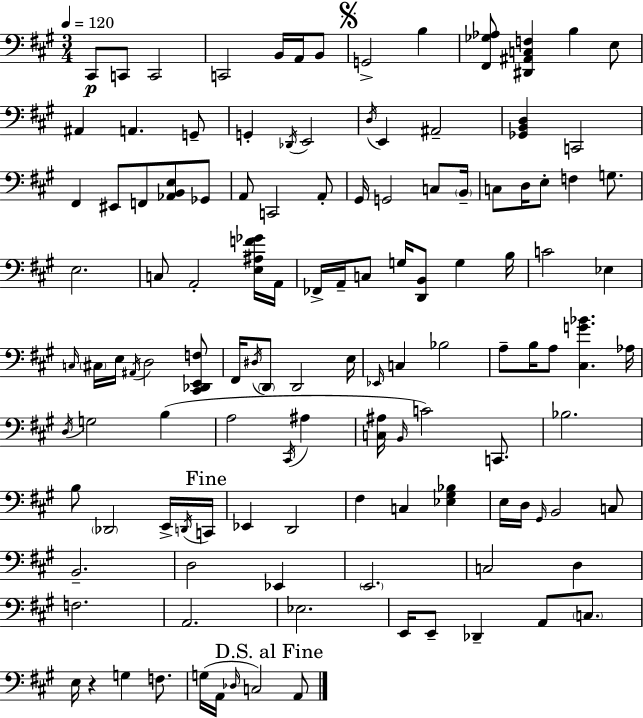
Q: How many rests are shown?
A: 1